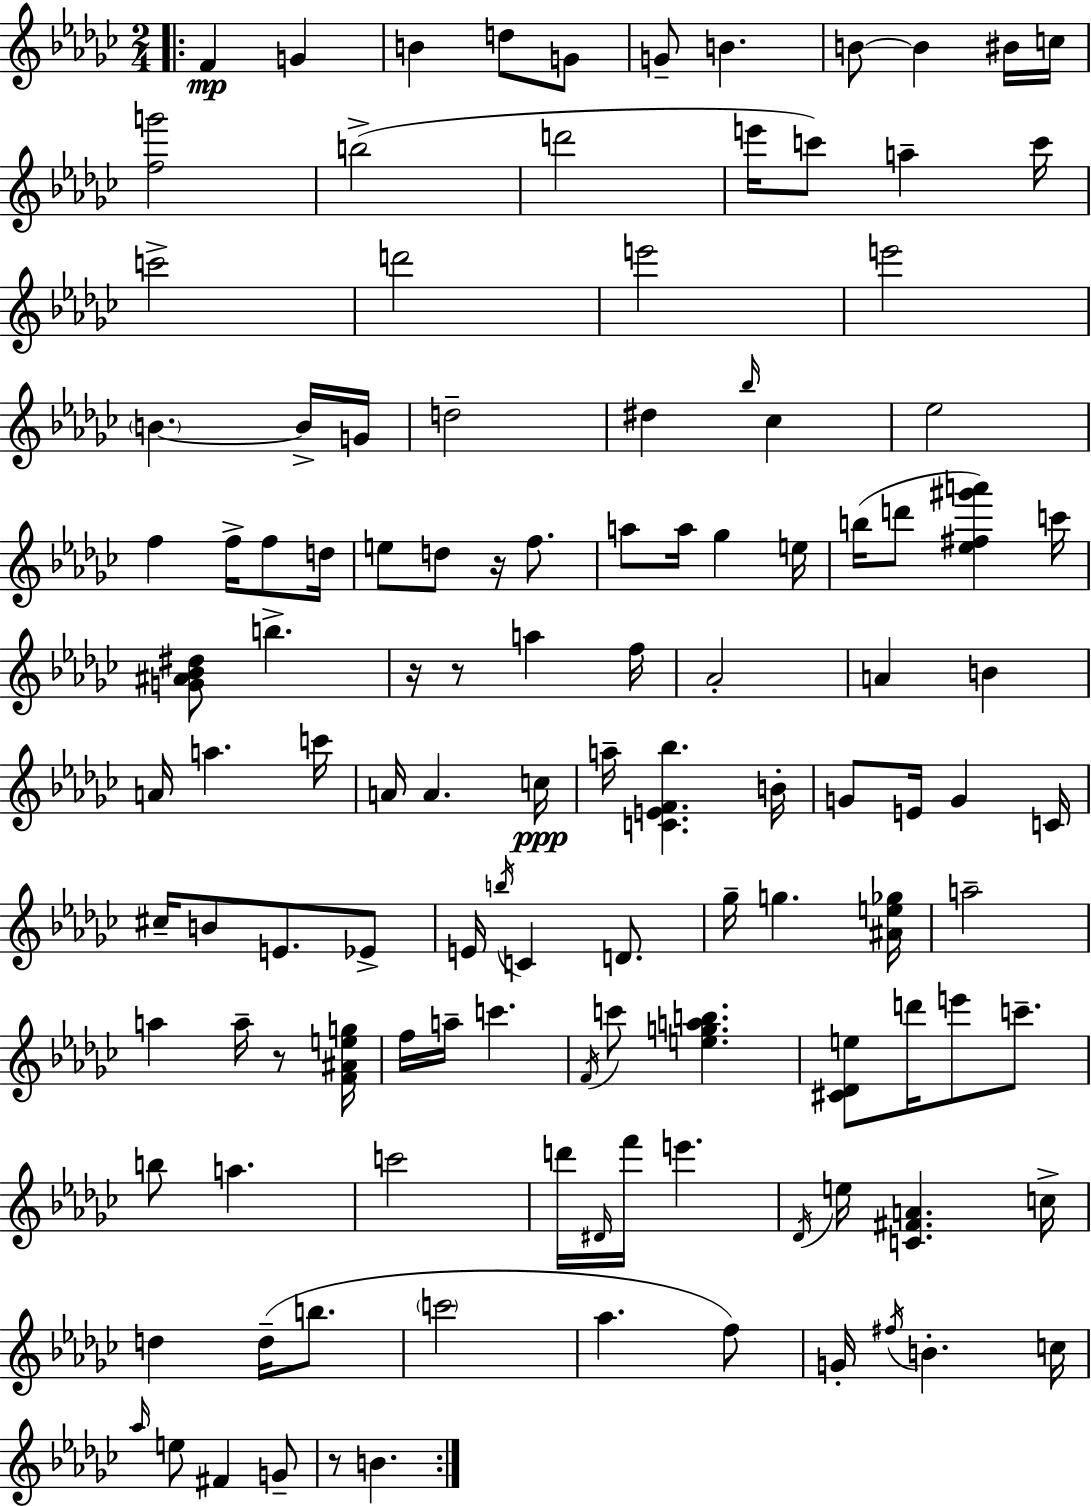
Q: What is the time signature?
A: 2/4